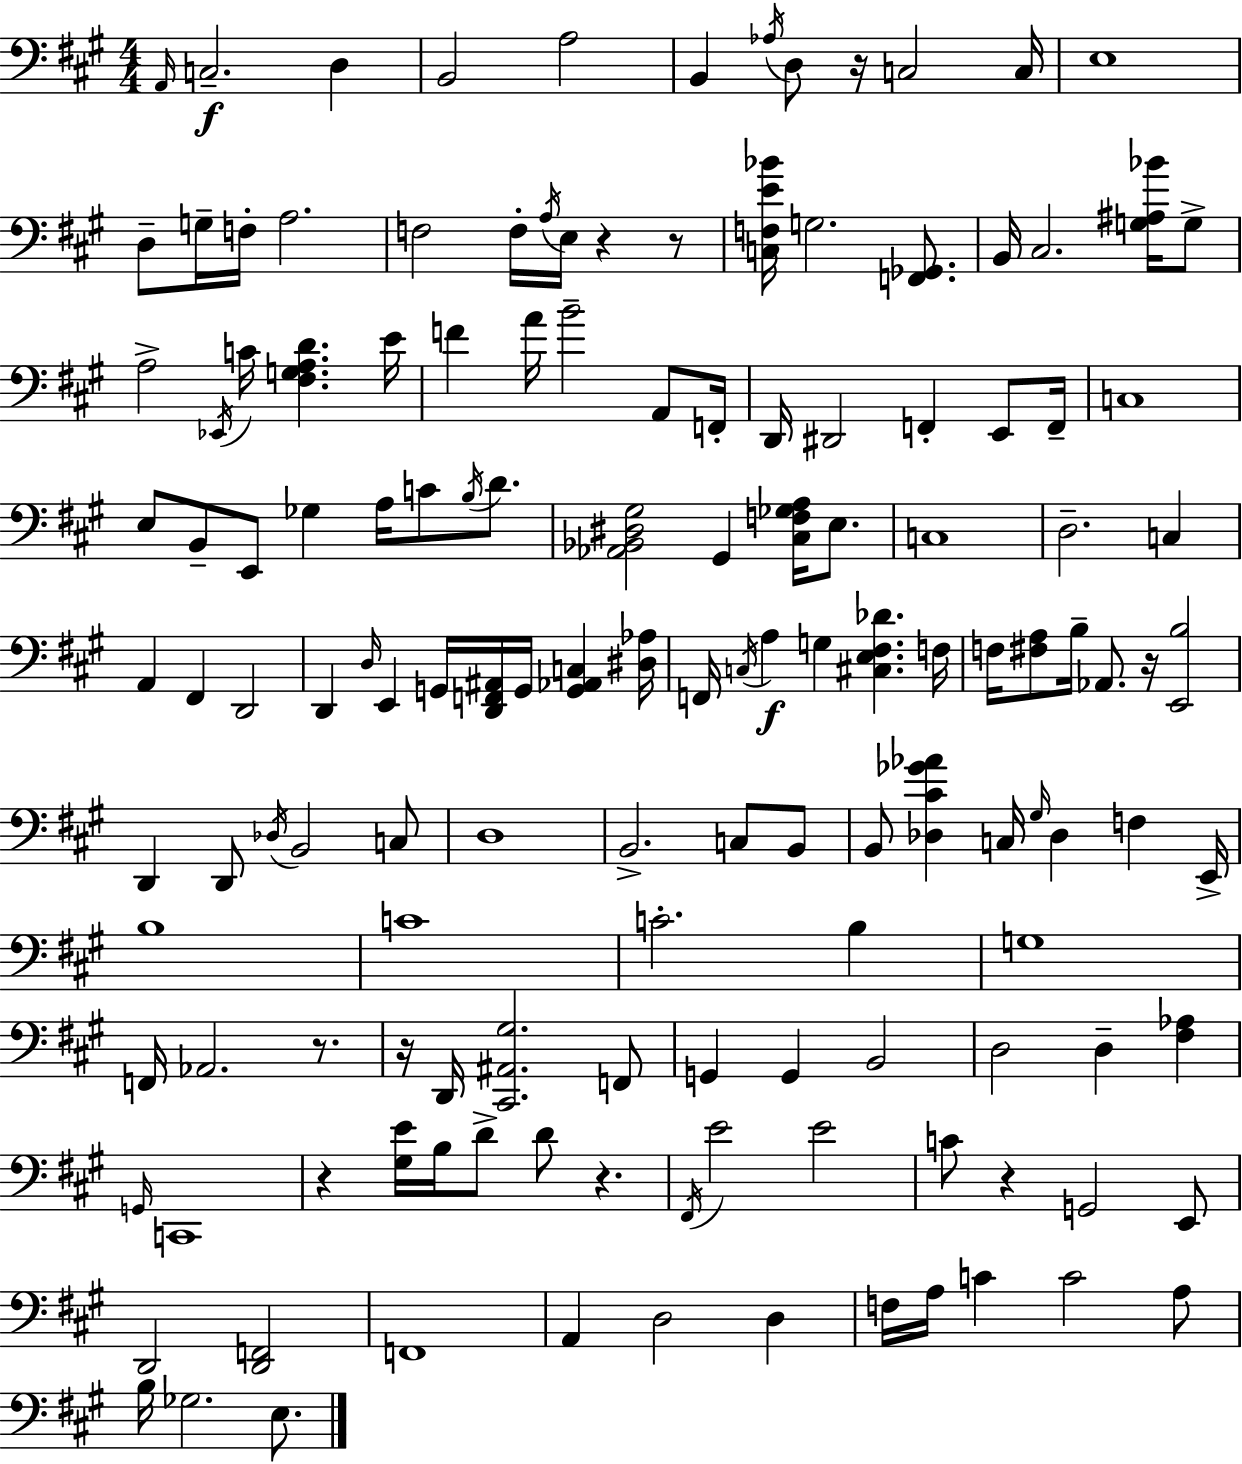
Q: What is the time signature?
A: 4/4